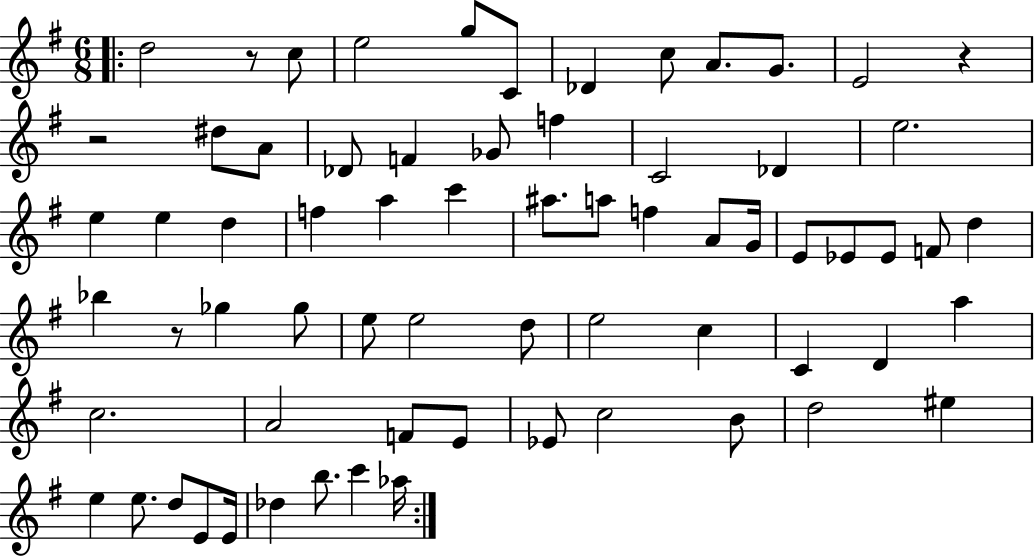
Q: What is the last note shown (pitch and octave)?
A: Ab5